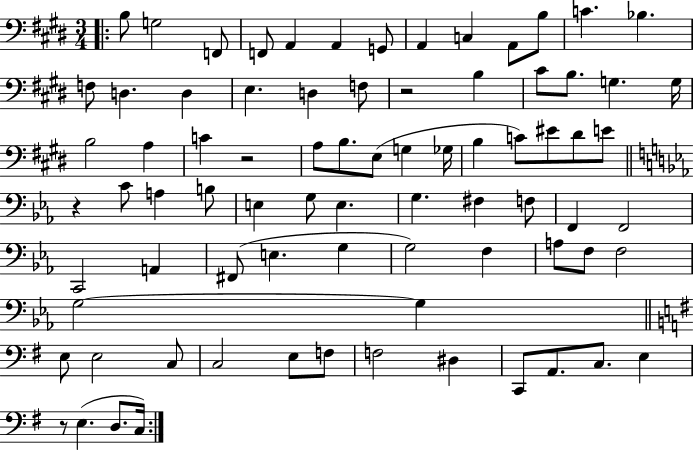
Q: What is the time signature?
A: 3/4